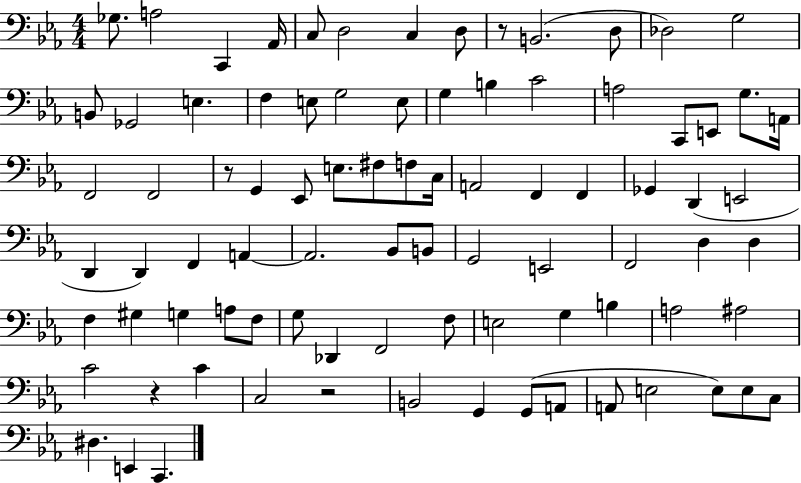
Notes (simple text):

Gb3/e. A3/h C2/q Ab2/s C3/e D3/h C3/q D3/e R/e B2/h. D3/e Db3/h G3/h B2/e Gb2/h E3/q. F3/q E3/e G3/h E3/e G3/q B3/q C4/h A3/h C2/e E2/e G3/e. A2/s F2/h F2/h R/e G2/q Eb2/e E3/e. F#3/e F3/e C3/s A2/h F2/q F2/q Gb2/q D2/q E2/h D2/q D2/q F2/q A2/q A2/h. Bb2/e B2/e G2/h E2/h F2/h D3/q D3/q F3/q G#3/q G3/q A3/e F3/e G3/e Db2/q F2/h F3/e E3/h G3/q B3/q A3/h A#3/h C4/h R/q C4/q C3/h R/h B2/h G2/q G2/e A2/e A2/e E3/h E3/e E3/e C3/e D#3/q. E2/q C2/q.